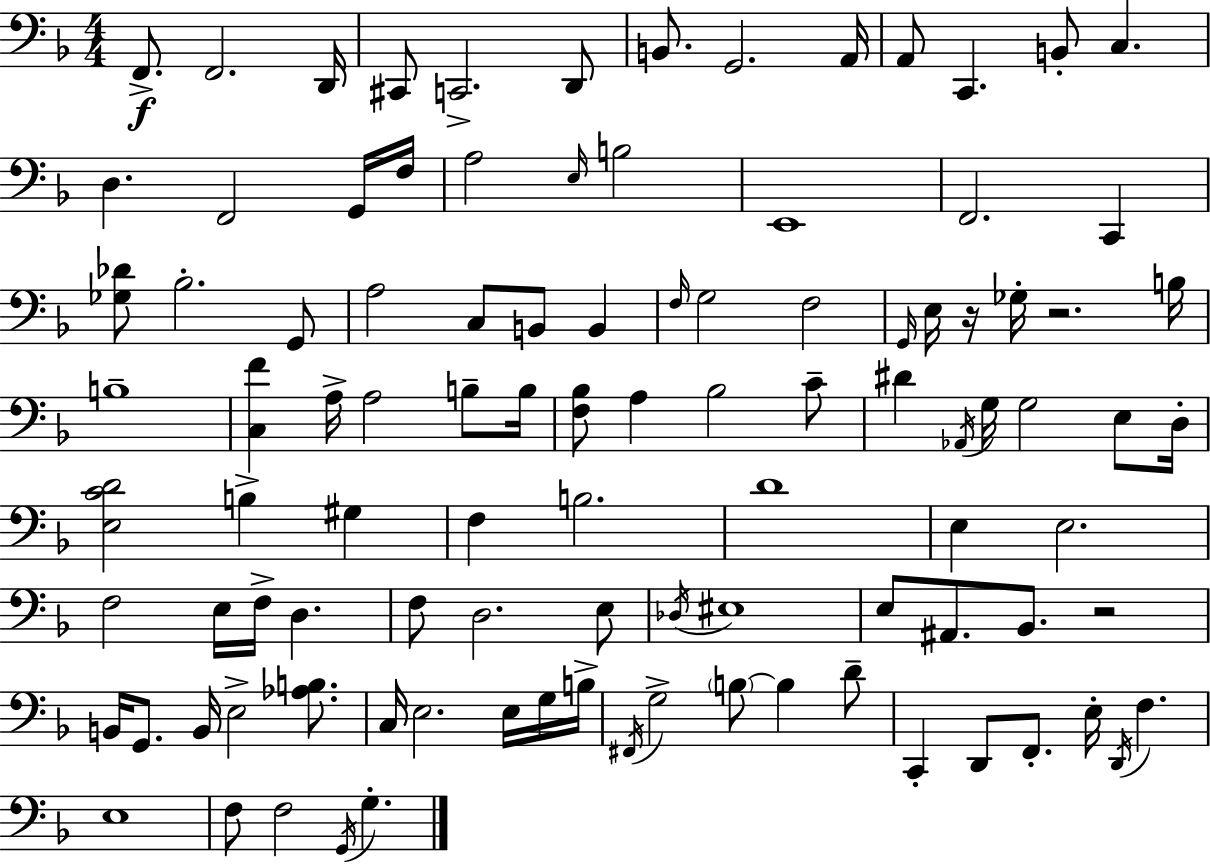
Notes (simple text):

F2/e. F2/h. D2/s C#2/e C2/h. D2/e B2/e. G2/h. A2/s A2/e C2/q. B2/e C3/q. D3/q. F2/h G2/s F3/s A3/h {E3/s} B3/h E2/w F2/h. C2/q [Gb3,Db4]/e Bb3/h. G2/e A3/h C3/e B2/e B2/q {F3/s} G3/h F3/h {G2/s} E3/s R/s Gb3/s R/h. B3/s B3/w [C3,F4]/q A3/s A3/h B3/e B3/s [F3,Bb3]/e A3/q Bb3/h C4/e D#4/q {Ab2/s} G3/s G3/h E3/e D3/s [E3,C4,D4]/h B3/q G#3/q F3/q B3/h. D4/w E3/q E3/h. F3/h E3/s F3/s D3/q. F3/e D3/h. E3/e {Db3/s} E#3/w E3/e A#2/e. Bb2/e. R/h B2/s G2/e. B2/s E3/h [Ab3,B3]/e. C3/s E3/h. E3/s G3/s B3/s {F#2/s} G3/h B3/e B3/q D4/e C2/q D2/e F2/e. E3/s {D2/s} F3/q. E3/w F3/e F3/h {G2/s} G3/q.